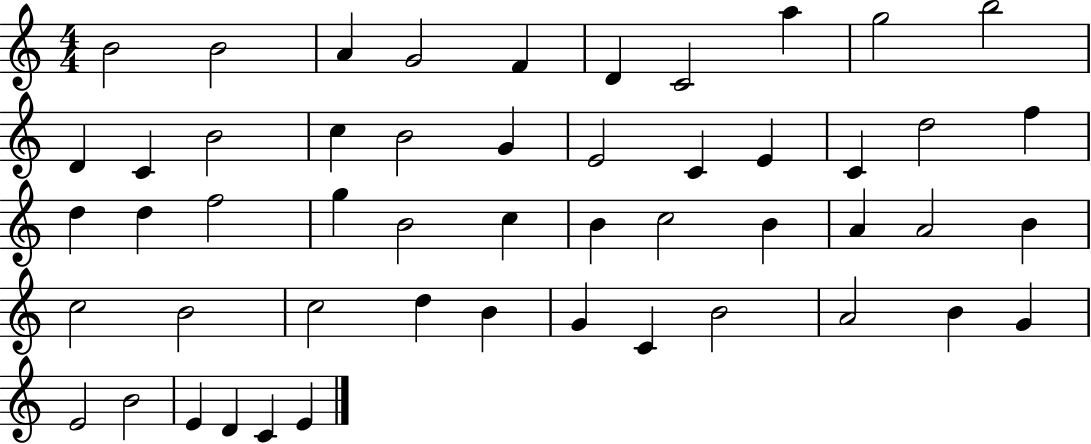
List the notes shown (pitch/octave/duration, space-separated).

B4/h B4/h A4/q G4/h F4/q D4/q C4/h A5/q G5/h B5/h D4/q C4/q B4/h C5/q B4/h G4/q E4/h C4/q E4/q C4/q D5/h F5/q D5/q D5/q F5/h G5/q B4/h C5/q B4/q C5/h B4/q A4/q A4/h B4/q C5/h B4/h C5/h D5/q B4/q G4/q C4/q B4/h A4/h B4/q G4/q E4/h B4/h E4/q D4/q C4/q E4/q